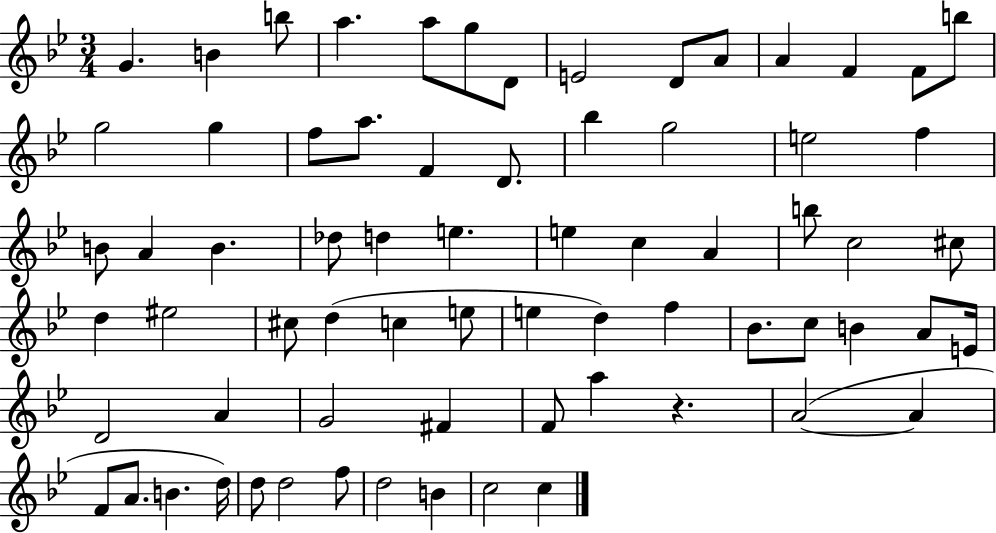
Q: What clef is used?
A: treble